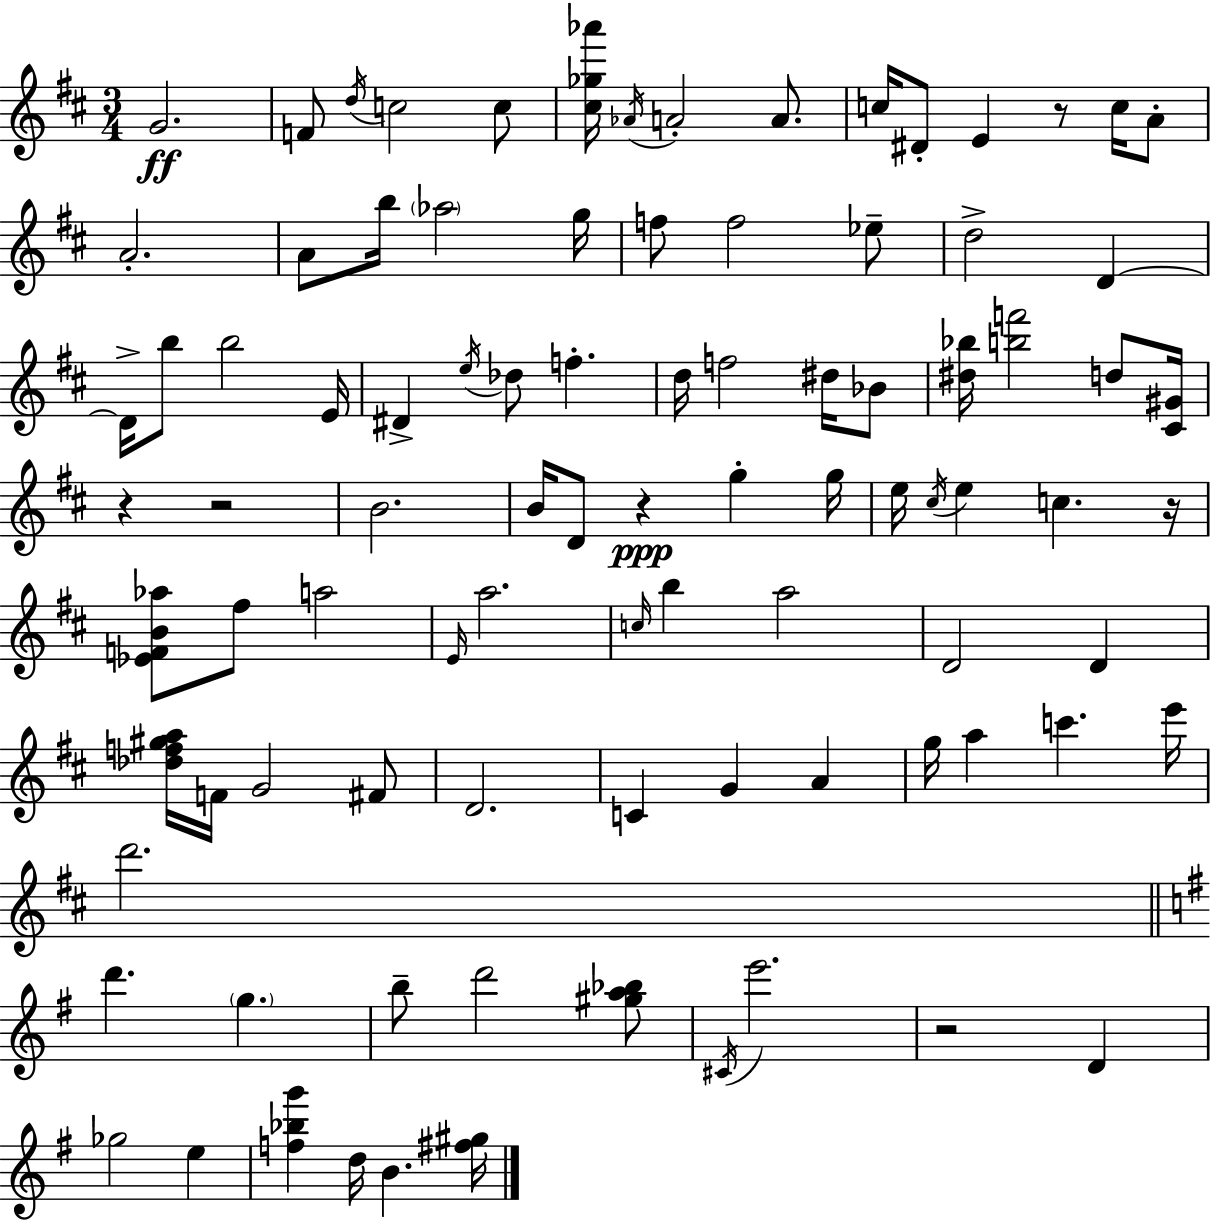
{
  \clef treble
  \numericTimeSignature
  \time 3/4
  \key d \major
  g'2.\ff | f'8 \acciaccatura { d''16 } c''2 c''8 | <cis'' ges'' aes'''>16 \acciaccatura { aes'16 } a'2-. a'8. | c''16 dis'8-. e'4 r8 c''16 a'8-. | \break a'2.-. | a'8 b''16 \parenthesize aes''2 g''16 | f''8 f''2 ees''8-- | d''2-> d'4~ | \break d'16-> b''8 b''2 e'16 | dis'4-> \acciaccatura { e''16 } des''8 f''4.-. | d''16 f''2 dis''16 bes'8 | <dis'' bes''>16 <b'' f'''>2 d''8 <cis' gis'>16 | \break r4 r2 | b'2. | b'16 d'8 r4\ppp g''4-. g''16 | e''16 \acciaccatura { cis''16 } e''4 c''4. r16 | \break <ees' f' b' aes''>8 fis''8 a''2 | \grace { e'16 } a''2. | \grace { c''16 } b''4 a''2 | d'2 d'4 | \break <des'' f'' gis'' a''>16 f'16 g'2 fis'8 | d'2. | c'4 g'4 a'4 | g''16 a''4 c'''4. e'''16 | \break d'''2. | \bar "||" \break \key g \major d'''4. \parenthesize g''4. | b''8-- d'''2 <gis'' a'' bes''>8 | \acciaccatura { cis'16 } e'''2. | r2 d'4 | \break ges''2 e''4 | <f'' bes'' g'''>4 d''16 b'4. <fis'' gis''>16 | \bar "|."
}